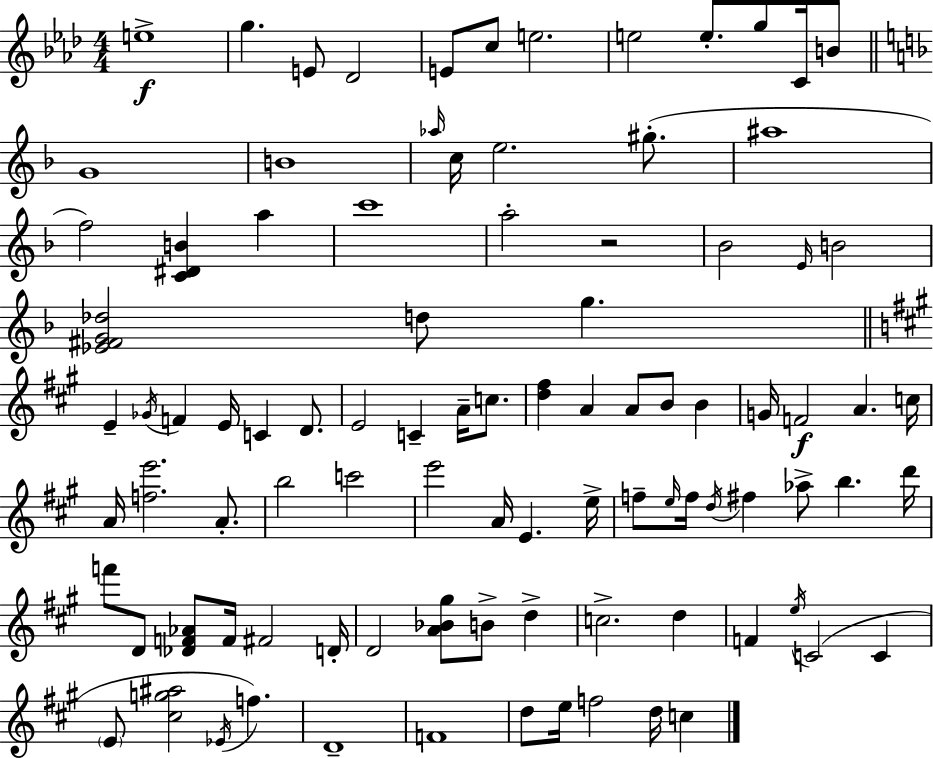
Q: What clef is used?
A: treble